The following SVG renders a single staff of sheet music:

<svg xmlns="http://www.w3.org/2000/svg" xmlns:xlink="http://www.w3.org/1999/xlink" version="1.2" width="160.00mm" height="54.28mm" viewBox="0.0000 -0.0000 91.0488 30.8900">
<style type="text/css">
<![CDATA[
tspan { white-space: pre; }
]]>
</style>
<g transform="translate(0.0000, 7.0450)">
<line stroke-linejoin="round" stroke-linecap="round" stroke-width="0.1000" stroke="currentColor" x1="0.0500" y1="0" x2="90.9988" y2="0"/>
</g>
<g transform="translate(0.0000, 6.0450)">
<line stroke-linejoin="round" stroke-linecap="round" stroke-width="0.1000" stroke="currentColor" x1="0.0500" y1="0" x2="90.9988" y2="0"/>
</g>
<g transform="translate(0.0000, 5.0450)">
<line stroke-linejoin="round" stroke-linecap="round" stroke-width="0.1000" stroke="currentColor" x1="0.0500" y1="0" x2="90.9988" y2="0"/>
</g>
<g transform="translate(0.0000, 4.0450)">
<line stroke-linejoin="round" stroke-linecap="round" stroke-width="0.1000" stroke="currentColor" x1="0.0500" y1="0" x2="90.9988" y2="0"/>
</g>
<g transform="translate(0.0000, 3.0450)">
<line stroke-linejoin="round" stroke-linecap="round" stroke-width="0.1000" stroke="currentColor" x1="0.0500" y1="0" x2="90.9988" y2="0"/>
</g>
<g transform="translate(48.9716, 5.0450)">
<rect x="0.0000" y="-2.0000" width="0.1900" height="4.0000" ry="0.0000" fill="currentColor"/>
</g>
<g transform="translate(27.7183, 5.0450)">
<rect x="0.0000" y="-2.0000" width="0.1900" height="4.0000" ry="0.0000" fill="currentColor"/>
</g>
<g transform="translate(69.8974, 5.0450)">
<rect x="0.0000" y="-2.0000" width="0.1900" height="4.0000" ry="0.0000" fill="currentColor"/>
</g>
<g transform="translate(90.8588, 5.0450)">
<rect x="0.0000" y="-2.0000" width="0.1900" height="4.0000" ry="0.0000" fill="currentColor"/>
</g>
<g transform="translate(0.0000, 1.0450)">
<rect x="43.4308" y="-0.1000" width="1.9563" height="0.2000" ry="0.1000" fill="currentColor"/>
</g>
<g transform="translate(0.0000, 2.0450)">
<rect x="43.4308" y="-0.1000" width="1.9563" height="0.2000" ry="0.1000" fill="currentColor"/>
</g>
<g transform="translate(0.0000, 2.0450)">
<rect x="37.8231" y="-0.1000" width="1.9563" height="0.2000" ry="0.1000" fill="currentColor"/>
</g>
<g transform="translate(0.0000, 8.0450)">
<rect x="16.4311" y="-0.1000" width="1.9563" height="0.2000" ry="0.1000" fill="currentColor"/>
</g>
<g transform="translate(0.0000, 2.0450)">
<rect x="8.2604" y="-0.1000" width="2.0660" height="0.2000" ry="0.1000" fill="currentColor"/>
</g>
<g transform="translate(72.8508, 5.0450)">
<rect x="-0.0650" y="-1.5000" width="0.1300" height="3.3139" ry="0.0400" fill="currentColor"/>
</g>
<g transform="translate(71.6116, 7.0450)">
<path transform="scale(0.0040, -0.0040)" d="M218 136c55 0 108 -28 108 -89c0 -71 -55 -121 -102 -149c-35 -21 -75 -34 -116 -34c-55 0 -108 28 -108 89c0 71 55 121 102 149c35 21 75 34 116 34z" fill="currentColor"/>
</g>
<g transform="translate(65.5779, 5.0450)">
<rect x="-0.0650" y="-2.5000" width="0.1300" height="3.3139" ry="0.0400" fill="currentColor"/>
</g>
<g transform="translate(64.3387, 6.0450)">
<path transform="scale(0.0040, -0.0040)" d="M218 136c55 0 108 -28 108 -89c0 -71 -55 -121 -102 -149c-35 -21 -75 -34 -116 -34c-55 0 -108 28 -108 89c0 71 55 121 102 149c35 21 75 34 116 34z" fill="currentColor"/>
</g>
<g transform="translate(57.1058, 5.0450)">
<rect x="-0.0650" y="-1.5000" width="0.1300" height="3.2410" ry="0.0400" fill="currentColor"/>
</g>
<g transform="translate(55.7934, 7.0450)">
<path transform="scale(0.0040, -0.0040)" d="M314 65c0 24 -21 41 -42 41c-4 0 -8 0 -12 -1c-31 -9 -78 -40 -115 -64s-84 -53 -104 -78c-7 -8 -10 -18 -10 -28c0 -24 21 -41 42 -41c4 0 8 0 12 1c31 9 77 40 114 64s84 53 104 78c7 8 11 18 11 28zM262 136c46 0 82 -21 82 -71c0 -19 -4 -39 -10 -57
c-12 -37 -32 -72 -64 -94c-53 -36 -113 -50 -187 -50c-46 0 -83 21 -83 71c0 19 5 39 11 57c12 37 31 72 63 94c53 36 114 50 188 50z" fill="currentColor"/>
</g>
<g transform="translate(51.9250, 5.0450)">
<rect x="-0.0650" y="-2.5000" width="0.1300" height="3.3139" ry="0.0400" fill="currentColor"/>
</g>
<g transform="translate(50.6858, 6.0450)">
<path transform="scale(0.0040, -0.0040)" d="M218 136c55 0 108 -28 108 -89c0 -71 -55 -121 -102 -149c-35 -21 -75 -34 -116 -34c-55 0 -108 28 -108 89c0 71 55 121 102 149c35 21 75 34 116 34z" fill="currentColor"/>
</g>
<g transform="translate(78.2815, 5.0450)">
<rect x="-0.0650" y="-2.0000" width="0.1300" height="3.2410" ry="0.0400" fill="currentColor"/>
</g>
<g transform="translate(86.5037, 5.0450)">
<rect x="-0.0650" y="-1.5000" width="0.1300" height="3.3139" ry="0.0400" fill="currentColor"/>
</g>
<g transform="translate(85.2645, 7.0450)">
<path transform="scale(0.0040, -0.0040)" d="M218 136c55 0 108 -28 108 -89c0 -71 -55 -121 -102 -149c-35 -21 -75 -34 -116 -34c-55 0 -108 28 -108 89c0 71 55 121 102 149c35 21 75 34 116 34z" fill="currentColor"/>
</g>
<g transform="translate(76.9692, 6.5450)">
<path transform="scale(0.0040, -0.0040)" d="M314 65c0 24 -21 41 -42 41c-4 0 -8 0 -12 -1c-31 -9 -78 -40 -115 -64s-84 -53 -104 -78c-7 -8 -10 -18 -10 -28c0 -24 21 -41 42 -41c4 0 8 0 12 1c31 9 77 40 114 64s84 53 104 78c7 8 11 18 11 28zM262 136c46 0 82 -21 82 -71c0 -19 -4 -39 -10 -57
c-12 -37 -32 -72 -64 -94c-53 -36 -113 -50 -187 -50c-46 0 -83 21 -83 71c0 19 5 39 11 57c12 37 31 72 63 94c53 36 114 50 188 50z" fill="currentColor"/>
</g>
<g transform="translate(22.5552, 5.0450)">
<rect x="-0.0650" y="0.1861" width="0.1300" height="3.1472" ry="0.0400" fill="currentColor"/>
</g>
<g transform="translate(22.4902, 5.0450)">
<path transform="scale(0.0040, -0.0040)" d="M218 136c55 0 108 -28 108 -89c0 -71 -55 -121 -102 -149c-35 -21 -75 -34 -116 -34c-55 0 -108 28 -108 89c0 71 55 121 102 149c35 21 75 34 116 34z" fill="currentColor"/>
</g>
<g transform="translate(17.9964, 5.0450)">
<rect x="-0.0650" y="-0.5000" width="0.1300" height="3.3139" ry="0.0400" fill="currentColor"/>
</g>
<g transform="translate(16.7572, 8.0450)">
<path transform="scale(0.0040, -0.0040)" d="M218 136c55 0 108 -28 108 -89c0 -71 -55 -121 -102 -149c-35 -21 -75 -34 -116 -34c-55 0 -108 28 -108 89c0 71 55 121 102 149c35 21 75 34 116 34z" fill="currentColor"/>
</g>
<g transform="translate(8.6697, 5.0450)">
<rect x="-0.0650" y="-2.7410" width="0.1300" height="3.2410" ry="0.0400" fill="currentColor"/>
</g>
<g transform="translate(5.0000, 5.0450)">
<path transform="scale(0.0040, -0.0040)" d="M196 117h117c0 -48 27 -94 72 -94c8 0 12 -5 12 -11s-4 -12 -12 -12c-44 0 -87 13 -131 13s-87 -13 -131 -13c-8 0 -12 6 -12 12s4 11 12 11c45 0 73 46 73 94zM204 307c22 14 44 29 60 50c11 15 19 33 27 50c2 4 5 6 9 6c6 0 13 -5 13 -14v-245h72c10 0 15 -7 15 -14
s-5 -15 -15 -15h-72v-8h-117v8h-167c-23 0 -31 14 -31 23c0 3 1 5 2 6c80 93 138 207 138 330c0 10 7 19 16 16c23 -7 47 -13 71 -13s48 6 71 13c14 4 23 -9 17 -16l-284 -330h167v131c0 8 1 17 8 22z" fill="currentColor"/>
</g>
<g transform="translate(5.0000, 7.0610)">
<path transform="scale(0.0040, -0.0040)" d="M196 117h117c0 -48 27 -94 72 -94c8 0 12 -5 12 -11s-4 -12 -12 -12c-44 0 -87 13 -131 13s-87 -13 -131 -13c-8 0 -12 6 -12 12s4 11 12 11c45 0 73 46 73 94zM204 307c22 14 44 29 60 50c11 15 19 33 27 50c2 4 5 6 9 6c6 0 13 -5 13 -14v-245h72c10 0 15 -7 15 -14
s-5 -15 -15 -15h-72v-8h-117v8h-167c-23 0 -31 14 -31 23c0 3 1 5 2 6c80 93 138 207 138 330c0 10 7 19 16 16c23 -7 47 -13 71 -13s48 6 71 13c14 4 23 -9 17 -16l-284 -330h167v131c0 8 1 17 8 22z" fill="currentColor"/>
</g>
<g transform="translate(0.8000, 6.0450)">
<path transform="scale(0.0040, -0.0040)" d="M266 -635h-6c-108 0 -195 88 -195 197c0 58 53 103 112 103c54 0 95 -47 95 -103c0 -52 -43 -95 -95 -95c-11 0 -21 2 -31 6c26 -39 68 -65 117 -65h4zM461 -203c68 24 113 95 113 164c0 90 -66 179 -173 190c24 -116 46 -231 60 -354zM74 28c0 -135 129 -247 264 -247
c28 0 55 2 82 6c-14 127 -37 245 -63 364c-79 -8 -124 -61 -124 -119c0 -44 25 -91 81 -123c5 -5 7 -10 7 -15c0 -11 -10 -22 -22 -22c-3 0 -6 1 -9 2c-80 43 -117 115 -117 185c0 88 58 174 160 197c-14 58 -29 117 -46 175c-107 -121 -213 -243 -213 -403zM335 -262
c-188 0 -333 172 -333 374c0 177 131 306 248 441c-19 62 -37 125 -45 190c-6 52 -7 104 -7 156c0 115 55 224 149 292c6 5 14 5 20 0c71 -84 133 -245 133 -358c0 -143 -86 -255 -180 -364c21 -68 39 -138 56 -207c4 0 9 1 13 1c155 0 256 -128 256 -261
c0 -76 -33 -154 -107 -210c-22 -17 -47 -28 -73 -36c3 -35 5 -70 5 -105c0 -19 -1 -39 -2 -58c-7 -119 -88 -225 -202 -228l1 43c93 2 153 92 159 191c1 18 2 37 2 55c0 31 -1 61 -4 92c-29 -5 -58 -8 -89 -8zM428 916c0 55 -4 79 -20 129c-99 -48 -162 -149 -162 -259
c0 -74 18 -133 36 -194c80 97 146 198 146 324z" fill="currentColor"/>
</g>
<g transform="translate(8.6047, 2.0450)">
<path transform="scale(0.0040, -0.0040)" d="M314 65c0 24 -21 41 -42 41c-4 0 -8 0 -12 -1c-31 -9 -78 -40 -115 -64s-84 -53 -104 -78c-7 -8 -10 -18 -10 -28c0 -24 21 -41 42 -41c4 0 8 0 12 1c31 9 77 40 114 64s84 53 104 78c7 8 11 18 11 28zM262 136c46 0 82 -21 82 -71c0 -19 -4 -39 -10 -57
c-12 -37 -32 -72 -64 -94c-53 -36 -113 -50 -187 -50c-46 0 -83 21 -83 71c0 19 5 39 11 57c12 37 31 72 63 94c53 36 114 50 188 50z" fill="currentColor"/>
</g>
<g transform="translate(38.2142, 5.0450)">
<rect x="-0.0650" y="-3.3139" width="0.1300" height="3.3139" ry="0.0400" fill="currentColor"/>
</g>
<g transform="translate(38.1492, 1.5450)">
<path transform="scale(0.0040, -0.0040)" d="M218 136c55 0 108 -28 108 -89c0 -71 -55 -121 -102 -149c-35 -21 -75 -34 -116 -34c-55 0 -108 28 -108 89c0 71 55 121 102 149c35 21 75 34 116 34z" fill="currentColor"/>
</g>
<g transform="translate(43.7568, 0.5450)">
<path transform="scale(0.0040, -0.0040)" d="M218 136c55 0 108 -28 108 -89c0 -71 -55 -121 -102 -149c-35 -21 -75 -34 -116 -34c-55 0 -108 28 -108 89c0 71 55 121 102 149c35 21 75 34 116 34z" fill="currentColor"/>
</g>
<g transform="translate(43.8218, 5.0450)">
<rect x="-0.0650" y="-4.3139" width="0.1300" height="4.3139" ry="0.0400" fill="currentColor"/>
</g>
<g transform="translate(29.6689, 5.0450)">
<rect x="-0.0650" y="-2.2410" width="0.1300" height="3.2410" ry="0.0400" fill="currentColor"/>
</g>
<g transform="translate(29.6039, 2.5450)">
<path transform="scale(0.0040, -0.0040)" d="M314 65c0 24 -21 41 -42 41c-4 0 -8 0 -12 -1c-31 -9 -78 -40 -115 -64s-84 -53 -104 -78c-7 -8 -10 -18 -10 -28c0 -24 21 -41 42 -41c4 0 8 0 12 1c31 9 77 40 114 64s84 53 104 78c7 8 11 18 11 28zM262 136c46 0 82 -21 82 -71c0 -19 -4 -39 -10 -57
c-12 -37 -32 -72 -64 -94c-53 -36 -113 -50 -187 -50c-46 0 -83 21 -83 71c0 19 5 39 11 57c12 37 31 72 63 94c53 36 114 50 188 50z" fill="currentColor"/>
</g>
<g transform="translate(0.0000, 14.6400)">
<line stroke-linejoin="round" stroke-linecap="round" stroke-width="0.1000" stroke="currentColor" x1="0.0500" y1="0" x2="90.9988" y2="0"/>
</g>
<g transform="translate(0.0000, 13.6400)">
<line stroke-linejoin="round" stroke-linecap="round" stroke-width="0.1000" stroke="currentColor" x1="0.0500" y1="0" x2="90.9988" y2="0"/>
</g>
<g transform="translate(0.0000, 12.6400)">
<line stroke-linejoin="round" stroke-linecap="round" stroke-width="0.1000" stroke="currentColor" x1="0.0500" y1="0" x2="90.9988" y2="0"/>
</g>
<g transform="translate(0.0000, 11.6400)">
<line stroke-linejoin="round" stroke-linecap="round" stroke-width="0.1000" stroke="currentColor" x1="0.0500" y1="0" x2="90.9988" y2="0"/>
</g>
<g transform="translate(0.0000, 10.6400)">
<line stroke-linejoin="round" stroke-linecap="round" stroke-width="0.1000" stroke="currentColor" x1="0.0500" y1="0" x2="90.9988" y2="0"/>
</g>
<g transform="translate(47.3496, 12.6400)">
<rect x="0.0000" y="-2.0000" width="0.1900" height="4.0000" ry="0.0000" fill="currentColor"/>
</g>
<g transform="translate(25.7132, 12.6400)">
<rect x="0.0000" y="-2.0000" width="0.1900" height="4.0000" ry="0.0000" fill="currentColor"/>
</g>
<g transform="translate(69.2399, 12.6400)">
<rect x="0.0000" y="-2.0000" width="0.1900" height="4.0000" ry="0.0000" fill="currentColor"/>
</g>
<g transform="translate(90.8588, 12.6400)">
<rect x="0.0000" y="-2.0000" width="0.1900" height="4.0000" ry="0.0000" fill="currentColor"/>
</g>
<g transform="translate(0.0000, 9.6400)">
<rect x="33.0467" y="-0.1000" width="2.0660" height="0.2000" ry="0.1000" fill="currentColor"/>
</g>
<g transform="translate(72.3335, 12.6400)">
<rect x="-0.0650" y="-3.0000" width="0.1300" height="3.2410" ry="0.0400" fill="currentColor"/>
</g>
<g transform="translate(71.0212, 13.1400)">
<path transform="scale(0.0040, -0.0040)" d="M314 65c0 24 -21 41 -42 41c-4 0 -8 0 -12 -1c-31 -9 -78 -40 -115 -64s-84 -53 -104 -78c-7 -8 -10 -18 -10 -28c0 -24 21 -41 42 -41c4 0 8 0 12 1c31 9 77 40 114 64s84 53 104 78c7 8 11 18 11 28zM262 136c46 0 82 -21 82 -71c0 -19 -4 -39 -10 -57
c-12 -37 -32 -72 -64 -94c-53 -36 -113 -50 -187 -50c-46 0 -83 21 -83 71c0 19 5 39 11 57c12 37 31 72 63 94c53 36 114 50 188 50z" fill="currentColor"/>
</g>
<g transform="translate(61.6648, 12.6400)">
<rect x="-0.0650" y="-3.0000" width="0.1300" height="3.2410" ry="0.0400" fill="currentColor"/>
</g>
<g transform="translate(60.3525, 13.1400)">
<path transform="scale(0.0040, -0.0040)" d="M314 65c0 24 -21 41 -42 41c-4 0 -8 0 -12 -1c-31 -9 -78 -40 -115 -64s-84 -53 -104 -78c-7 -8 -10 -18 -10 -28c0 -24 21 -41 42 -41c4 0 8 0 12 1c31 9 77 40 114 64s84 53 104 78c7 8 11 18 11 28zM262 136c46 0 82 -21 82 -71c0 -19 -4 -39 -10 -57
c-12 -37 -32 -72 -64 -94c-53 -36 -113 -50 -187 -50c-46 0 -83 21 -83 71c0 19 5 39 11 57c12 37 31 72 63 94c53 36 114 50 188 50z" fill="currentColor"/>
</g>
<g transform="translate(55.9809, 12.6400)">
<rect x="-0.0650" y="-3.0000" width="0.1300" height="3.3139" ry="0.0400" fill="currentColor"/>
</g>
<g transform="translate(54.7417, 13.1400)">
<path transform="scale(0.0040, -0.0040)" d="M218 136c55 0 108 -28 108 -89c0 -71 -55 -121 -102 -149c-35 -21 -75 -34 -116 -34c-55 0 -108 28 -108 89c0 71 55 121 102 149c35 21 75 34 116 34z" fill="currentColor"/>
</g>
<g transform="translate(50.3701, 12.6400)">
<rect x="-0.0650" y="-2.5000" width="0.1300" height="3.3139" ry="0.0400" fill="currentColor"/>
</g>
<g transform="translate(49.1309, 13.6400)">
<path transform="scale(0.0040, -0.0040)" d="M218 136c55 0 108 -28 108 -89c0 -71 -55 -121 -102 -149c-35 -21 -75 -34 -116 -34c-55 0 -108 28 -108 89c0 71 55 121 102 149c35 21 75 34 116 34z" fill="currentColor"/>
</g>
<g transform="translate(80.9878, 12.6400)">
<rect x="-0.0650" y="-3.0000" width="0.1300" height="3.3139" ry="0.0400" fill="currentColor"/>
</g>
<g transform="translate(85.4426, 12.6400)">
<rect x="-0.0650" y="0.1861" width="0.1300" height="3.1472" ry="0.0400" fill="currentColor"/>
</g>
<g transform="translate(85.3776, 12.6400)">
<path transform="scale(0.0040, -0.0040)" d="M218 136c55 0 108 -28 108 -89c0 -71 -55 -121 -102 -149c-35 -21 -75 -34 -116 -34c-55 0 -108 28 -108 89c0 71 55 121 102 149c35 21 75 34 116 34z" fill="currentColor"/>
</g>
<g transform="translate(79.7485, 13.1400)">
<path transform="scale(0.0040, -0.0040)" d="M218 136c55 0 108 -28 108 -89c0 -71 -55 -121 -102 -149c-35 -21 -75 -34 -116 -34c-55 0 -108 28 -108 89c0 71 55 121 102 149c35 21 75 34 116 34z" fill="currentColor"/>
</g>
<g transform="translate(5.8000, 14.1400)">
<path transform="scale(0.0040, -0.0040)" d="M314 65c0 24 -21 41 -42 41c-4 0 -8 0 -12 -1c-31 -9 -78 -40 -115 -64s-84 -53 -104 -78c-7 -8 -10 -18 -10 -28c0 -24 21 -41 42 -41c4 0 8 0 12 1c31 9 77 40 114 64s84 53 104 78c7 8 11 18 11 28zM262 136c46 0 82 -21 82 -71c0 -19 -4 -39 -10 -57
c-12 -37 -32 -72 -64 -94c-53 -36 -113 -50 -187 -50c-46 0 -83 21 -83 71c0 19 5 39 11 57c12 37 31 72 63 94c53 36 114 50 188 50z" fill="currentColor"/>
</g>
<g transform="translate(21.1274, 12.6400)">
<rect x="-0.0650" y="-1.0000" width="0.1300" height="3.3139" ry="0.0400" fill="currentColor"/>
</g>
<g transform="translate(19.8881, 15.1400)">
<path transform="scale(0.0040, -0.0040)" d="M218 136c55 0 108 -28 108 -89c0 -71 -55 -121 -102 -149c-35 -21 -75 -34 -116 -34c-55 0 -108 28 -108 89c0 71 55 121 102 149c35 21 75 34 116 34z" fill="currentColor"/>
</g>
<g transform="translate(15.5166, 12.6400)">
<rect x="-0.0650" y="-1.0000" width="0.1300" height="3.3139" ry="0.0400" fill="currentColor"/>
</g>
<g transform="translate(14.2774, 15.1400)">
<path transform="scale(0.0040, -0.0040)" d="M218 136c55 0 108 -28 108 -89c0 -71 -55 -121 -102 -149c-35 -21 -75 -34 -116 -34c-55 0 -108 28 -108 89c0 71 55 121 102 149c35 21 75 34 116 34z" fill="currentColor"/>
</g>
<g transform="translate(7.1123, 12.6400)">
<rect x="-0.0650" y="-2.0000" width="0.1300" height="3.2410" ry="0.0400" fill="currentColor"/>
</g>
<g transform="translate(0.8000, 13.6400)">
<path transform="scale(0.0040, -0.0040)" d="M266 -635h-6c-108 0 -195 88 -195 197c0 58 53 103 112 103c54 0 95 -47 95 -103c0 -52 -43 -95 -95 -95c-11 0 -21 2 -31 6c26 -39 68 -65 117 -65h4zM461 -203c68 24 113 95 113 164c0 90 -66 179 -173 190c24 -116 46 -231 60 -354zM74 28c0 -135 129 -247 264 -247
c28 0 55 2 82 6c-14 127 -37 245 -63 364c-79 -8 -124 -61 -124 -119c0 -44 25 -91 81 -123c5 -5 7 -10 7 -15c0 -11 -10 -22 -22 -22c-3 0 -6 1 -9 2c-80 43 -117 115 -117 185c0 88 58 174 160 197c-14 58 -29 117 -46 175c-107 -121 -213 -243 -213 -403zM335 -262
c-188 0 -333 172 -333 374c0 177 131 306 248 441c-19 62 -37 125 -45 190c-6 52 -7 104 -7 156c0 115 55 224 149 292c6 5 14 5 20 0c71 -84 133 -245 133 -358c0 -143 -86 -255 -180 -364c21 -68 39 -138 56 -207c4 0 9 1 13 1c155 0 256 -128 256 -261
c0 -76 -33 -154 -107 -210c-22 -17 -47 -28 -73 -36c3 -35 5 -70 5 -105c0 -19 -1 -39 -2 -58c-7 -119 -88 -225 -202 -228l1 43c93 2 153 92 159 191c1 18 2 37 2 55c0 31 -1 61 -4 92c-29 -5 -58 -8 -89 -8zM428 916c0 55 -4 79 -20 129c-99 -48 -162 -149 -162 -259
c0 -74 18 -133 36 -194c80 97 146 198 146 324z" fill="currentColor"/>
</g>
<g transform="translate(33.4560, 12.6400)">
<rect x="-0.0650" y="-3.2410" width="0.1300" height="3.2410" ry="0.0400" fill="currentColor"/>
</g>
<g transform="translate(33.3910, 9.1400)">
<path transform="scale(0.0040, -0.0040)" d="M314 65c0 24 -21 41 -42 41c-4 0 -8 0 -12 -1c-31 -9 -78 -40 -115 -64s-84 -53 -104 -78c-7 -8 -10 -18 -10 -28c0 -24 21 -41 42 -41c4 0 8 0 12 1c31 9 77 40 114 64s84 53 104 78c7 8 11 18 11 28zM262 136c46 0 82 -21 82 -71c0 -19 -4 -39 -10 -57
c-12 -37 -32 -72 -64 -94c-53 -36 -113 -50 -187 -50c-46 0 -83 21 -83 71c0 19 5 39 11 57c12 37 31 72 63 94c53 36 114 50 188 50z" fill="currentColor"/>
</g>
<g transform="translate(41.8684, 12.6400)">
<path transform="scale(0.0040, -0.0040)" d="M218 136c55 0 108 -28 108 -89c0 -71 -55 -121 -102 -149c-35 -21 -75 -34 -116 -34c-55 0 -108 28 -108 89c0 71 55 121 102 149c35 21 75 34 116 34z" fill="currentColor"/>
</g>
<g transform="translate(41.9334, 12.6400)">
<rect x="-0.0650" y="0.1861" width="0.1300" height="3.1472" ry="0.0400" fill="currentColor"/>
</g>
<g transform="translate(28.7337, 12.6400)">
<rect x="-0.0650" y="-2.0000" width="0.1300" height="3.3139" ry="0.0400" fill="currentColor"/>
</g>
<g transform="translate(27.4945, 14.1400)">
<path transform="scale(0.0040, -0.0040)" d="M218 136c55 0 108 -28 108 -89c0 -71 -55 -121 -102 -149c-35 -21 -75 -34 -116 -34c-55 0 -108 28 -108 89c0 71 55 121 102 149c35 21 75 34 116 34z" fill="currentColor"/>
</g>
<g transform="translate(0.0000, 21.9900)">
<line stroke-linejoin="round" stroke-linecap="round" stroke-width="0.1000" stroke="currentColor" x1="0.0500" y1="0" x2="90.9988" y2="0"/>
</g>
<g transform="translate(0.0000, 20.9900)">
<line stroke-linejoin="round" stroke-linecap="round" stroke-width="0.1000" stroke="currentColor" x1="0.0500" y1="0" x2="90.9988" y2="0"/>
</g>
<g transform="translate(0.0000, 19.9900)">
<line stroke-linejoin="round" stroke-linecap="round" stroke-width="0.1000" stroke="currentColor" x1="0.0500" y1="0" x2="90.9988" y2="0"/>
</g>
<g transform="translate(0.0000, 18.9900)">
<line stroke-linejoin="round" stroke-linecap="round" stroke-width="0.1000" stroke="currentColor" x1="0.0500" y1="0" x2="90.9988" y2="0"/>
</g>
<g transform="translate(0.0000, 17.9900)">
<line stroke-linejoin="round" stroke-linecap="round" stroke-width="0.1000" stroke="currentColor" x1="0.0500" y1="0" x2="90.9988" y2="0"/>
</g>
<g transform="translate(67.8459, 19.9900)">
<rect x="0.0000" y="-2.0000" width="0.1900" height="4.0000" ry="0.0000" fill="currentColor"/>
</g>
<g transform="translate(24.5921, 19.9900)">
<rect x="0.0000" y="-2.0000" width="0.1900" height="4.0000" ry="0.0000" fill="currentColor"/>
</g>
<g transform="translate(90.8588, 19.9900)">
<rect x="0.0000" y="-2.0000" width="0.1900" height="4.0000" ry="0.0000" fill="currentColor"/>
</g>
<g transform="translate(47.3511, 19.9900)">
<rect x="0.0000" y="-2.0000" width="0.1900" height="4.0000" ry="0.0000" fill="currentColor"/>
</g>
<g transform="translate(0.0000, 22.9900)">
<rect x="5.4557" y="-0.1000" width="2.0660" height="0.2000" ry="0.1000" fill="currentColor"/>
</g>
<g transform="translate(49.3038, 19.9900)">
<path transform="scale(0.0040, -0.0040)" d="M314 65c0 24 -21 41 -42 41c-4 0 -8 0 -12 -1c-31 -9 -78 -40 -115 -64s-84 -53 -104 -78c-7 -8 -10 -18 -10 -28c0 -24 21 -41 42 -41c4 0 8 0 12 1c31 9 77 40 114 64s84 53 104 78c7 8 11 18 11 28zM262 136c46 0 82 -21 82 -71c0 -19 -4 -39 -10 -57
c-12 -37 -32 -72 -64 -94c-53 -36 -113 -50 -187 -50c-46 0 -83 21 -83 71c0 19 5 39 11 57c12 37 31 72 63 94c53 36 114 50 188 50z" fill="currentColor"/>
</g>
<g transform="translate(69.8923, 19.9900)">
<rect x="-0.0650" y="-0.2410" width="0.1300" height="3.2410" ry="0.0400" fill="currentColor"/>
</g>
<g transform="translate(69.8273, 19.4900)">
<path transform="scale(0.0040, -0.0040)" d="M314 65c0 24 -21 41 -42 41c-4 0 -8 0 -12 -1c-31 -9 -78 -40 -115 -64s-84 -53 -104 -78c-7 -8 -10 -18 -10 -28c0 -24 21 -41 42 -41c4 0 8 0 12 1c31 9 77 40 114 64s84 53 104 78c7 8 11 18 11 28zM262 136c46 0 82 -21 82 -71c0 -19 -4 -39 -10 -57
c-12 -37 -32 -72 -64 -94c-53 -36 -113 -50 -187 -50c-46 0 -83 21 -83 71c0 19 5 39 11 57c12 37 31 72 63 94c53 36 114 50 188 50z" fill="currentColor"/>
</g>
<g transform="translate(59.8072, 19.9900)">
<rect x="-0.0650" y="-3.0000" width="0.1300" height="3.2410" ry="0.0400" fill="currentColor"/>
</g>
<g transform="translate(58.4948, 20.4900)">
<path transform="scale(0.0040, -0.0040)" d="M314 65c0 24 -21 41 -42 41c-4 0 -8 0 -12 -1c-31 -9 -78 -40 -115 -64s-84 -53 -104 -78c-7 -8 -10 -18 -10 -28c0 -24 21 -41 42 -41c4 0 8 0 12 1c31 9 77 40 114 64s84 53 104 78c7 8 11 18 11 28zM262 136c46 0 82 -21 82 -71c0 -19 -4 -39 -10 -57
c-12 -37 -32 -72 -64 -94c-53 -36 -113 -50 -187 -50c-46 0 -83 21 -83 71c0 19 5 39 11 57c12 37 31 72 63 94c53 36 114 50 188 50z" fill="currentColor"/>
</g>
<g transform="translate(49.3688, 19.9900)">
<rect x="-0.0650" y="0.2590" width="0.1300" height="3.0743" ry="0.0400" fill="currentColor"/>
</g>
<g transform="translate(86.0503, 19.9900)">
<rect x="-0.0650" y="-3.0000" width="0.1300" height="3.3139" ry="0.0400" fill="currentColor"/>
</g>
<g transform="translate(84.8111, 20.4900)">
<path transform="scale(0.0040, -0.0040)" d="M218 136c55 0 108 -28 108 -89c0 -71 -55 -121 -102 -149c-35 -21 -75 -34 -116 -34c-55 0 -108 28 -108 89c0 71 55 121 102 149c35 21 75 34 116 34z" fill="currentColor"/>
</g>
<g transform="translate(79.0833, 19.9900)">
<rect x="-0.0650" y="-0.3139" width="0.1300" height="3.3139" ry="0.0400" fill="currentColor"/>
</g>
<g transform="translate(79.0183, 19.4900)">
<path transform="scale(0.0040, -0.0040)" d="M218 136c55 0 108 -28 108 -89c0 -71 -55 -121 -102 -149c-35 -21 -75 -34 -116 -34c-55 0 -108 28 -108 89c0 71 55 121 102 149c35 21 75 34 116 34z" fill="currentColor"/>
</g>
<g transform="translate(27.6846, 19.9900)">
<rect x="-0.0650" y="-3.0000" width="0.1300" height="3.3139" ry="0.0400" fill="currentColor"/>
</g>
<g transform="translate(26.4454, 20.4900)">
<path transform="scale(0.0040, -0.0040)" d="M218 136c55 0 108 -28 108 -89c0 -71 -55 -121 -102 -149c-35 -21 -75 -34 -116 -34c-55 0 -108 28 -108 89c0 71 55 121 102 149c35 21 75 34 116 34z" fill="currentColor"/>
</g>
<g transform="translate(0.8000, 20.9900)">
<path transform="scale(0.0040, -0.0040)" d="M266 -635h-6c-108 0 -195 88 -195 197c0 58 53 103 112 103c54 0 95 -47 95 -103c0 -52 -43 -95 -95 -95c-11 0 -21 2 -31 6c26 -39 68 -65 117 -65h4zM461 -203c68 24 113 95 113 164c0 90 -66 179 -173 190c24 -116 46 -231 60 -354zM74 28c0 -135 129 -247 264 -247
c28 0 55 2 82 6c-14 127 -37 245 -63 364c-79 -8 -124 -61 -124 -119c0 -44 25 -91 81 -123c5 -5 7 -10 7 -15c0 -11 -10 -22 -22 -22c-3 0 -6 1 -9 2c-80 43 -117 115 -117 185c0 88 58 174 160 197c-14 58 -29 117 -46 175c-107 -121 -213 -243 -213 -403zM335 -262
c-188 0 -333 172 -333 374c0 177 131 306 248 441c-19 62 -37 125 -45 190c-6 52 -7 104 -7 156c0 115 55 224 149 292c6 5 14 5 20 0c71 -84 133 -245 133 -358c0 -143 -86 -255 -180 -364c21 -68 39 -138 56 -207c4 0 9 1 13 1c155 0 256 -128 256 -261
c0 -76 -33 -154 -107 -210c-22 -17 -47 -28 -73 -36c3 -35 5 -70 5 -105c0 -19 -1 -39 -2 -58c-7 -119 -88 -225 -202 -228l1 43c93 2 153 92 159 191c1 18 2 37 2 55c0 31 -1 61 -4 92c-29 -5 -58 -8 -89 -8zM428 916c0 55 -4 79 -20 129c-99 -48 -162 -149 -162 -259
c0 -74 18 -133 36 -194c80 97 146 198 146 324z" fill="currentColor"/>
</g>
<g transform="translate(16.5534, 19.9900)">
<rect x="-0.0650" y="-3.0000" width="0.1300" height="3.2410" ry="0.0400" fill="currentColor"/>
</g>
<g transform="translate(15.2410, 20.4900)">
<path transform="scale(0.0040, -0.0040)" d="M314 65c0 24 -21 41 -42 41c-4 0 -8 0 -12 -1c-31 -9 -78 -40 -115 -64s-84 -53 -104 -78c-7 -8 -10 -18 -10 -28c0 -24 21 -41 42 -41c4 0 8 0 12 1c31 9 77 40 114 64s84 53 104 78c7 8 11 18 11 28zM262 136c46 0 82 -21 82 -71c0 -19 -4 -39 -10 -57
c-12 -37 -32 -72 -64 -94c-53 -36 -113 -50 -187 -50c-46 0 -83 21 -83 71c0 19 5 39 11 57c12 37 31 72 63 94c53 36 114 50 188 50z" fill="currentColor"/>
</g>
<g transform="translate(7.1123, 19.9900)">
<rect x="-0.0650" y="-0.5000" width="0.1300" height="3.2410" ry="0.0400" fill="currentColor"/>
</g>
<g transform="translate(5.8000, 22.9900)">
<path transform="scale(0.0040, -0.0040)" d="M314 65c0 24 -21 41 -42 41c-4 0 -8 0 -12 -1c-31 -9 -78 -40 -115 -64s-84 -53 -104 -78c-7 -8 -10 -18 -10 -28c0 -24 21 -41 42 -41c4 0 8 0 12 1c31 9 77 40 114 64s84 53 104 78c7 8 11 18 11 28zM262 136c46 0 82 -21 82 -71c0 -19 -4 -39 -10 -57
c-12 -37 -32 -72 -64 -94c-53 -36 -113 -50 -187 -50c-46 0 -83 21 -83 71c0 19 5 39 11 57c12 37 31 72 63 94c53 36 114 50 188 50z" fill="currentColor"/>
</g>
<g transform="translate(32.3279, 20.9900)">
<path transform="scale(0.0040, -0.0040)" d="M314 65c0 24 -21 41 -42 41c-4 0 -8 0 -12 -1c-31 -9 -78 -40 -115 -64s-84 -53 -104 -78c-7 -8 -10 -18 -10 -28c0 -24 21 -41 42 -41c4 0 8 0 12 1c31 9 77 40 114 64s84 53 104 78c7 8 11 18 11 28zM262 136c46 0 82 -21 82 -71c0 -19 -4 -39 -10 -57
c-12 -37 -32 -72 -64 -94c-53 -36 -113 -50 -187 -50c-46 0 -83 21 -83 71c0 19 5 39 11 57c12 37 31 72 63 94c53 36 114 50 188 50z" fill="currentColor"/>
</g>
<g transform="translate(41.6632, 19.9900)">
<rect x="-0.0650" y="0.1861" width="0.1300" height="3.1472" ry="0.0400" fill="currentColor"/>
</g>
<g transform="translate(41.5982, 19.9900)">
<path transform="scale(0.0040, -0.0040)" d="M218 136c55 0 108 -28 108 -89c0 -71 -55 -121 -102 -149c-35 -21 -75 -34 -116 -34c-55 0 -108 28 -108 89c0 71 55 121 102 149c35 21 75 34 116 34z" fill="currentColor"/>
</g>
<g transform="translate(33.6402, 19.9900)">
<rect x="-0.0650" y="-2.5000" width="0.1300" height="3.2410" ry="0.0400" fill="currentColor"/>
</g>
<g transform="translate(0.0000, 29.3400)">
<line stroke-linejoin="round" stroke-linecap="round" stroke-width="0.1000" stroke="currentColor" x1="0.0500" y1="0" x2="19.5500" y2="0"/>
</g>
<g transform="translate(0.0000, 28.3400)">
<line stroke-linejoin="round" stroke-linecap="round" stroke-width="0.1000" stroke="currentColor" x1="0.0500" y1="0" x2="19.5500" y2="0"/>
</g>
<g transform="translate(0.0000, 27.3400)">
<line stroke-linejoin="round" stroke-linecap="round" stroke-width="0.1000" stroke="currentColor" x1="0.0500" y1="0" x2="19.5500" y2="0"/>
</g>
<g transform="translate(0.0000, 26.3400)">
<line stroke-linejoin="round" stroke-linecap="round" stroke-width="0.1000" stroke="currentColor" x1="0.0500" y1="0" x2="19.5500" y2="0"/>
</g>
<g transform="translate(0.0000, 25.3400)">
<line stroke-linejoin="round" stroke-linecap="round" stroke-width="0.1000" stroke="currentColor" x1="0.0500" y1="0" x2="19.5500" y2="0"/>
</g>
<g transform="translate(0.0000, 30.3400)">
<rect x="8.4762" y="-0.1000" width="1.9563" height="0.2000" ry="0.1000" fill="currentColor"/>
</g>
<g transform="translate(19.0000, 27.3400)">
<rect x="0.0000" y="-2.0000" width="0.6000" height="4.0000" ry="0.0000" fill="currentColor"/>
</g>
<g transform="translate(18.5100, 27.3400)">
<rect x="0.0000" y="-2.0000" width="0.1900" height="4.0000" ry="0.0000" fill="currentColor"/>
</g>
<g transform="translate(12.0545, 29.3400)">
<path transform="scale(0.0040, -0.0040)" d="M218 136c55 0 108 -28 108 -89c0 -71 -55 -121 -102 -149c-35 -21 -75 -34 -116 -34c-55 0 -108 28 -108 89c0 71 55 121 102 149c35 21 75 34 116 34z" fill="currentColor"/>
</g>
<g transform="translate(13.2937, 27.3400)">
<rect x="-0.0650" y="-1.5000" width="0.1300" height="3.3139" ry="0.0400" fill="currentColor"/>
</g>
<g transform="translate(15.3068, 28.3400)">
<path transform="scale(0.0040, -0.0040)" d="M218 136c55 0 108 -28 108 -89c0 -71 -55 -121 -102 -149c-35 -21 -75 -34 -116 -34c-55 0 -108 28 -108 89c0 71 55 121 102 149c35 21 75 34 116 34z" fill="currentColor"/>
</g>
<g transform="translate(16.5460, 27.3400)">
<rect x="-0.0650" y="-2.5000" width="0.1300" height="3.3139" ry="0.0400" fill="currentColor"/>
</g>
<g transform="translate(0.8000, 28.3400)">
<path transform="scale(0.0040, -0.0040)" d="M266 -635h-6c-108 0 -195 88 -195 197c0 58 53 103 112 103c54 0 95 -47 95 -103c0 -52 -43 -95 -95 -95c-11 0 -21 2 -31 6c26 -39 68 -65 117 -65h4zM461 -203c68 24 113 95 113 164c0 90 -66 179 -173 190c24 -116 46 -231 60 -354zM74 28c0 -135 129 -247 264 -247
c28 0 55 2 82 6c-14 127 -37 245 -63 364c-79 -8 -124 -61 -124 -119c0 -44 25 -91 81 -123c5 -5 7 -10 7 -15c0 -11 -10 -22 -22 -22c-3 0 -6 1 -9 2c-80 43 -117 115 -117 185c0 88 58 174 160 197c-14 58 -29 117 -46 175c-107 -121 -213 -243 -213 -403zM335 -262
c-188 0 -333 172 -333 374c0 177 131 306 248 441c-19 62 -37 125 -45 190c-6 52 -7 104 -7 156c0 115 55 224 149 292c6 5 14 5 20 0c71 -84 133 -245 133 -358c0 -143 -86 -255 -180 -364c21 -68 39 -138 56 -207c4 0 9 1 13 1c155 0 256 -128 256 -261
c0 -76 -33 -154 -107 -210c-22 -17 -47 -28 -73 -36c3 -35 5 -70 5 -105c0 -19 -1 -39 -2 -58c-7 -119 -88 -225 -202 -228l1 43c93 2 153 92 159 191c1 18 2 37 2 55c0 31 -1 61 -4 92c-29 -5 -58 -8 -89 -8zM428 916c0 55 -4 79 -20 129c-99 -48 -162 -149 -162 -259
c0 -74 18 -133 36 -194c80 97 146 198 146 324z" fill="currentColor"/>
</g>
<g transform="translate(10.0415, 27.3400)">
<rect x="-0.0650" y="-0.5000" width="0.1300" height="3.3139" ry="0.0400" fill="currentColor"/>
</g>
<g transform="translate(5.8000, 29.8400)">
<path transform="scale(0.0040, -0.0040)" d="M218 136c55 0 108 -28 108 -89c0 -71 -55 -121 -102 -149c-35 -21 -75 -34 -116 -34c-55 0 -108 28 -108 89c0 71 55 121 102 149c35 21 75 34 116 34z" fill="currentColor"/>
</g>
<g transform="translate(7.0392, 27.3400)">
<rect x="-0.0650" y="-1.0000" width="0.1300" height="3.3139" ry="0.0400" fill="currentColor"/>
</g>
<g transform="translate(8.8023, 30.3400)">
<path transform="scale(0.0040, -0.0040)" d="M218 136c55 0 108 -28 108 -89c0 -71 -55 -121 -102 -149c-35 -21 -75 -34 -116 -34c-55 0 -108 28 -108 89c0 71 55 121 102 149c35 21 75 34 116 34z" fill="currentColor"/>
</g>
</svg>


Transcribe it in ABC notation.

X:1
T:
M:4/4
L:1/8
K:C
a4 C2 B2 | g4 b2 d'2 | G2 E4 G2 | E2 F4 E2 |
F4 D2 D2 | F2 b4 B2 | G2 A2 A4 | A4 A2 B2 |
C4 A4 | A2 G4 B2 | B4 A4 | c4 c2 A2 |
D2 C2 E2 G2 |]